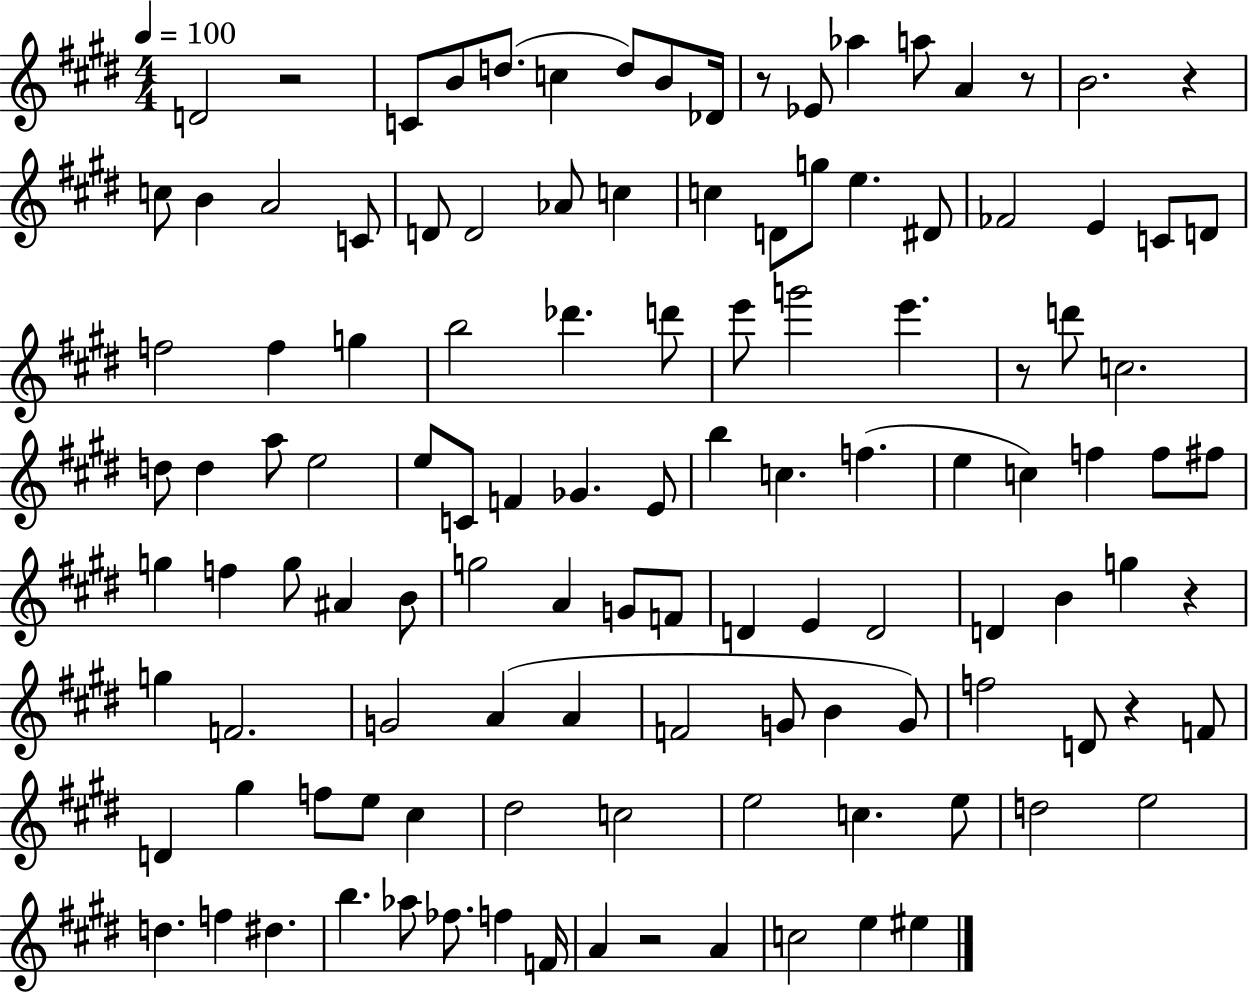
{
  \clef treble
  \numericTimeSignature
  \time 4/4
  \key e \major
  \tempo 4 = 100
  d'2 r2 | c'8 b'8 d''8.( c''4 d''8) b'8 des'16 | r8 ees'8 aes''4 a''8 a'4 r8 | b'2. r4 | \break c''8 b'4 a'2 c'8 | d'8 d'2 aes'8 c''4 | c''4 d'8 g''8 e''4. dis'8 | fes'2 e'4 c'8 d'8 | \break f''2 f''4 g''4 | b''2 des'''4. d'''8 | e'''8 g'''2 e'''4. | r8 d'''8 c''2. | \break d''8 d''4 a''8 e''2 | e''8 c'8 f'4 ges'4. e'8 | b''4 c''4. f''4.( | e''4 c''4) f''4 f''8 fis''8 | \break g''4 f''4 g''8 ais'4 b'8 | g''2 a'4 g'8 f'8 | d'4 e'4 d'2 | d'4 b'4 g''4 r4 | \break g''4 f'2. | g'2 a'4( a'4 | f'2 g'8 b'4 g'8) | f''2 d'8 r4 f'8 | \break d'4 gis''4 f''8 e''8 cis''4 | dis''2 c''2 | e''2 c''4. e''8 | d''2 e''2 | \break d''4. f''4 dis''4. | b''4. aes''8 fes''8. f''4 f'16 | a'4 r2 a'4 | c''2 e''4 eis''4 | \break \bar "|."
}